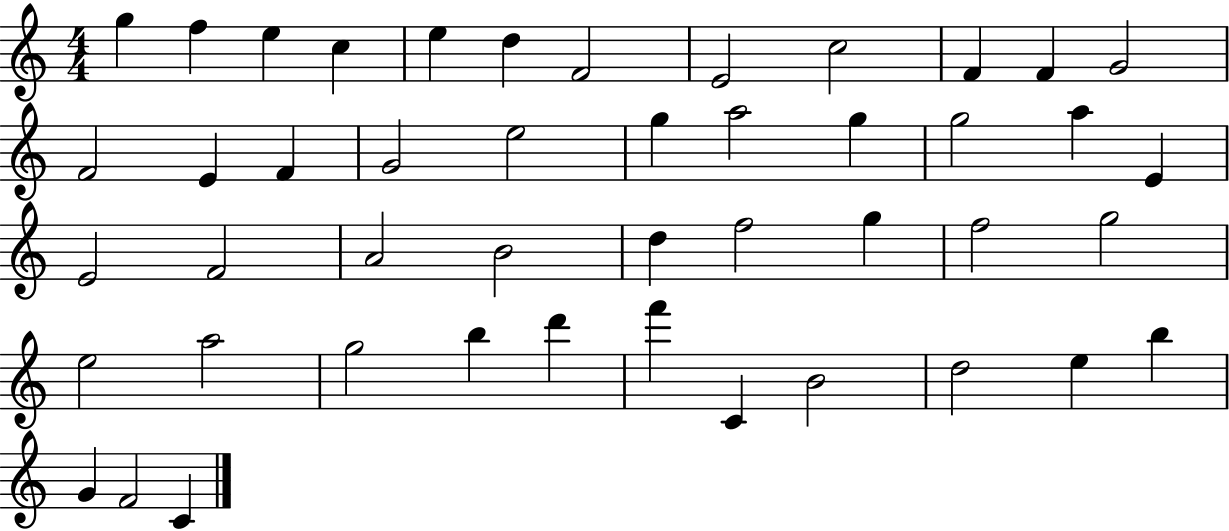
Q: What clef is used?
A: treble